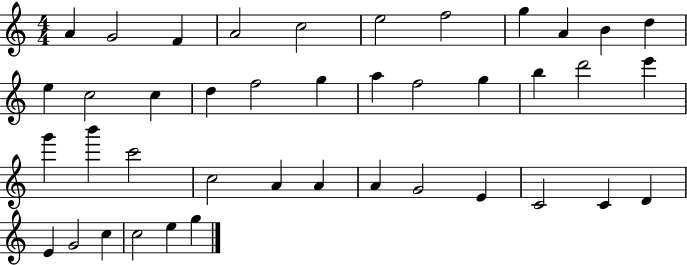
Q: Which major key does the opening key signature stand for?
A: C major